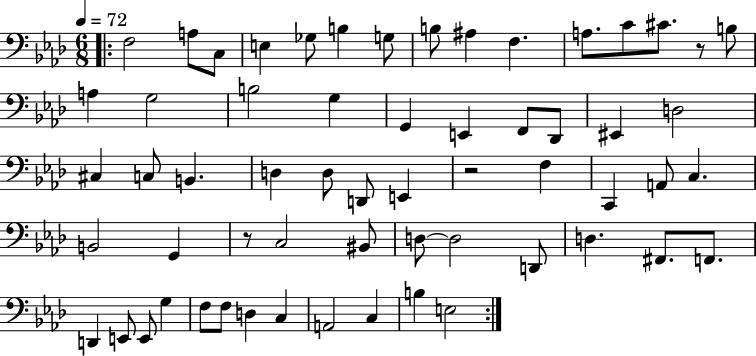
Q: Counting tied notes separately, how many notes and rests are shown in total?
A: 60